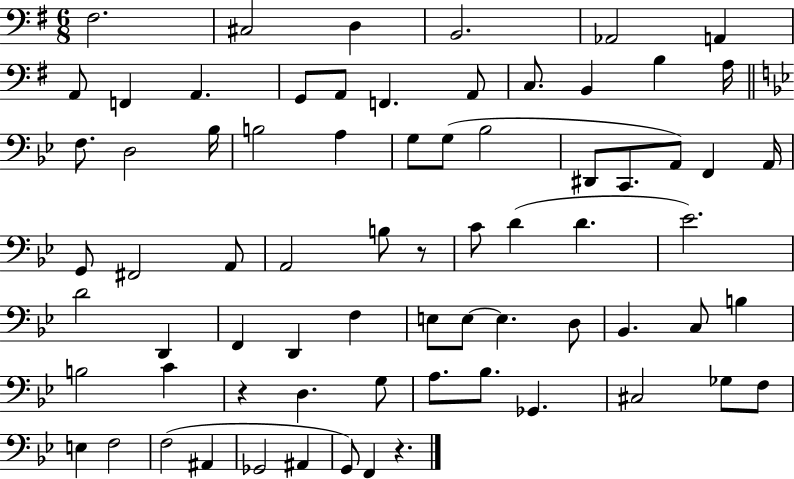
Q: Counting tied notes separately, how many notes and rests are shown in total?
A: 72